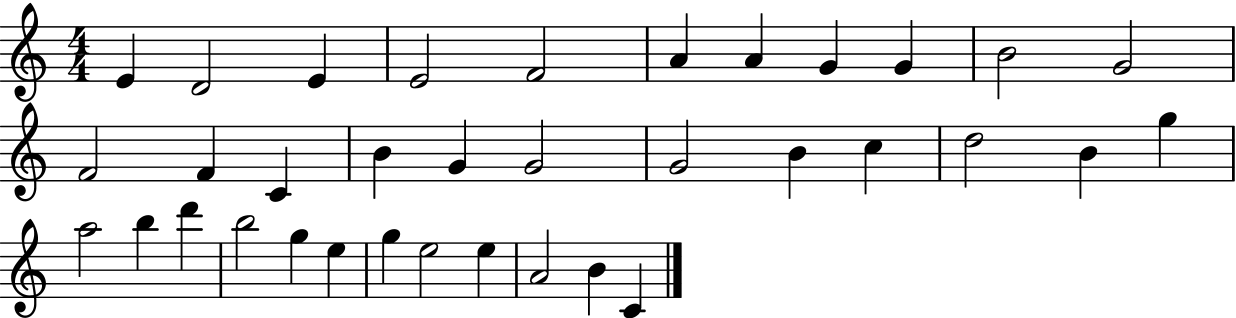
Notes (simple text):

E4/q D4/h E4/q E4/h F4/h A4/q A4/q G4/q G4/q B4/h G4/h F4/h F4/q C4/q B4/q G4/q G4/h G4/h B4/q C5/q D5/h B4/q G5/q A5/h B5/q D6/q B5/h G5/q E5/q G5/q E5/h E5/q A4/h B4/q C4/q